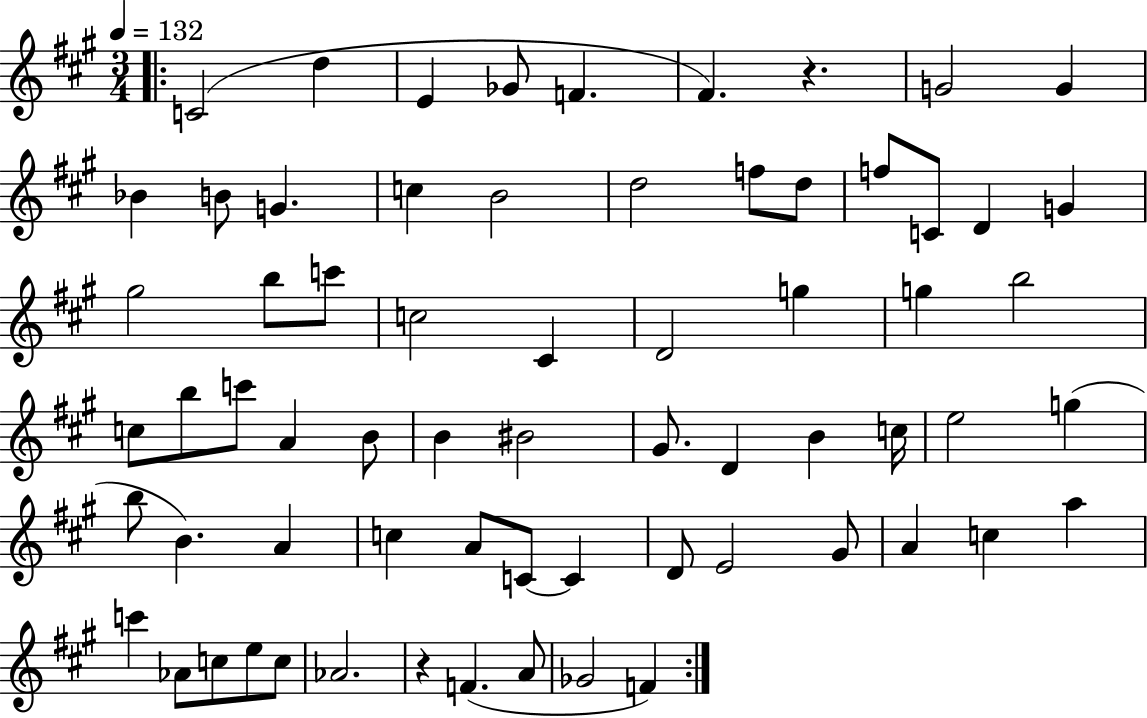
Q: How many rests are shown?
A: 2